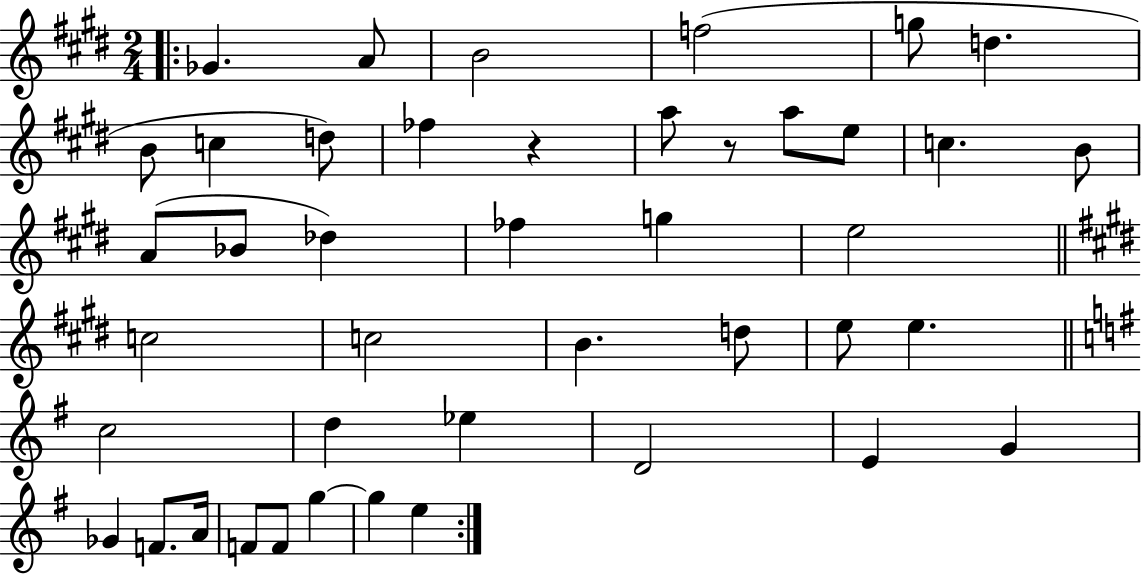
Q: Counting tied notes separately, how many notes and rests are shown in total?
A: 43